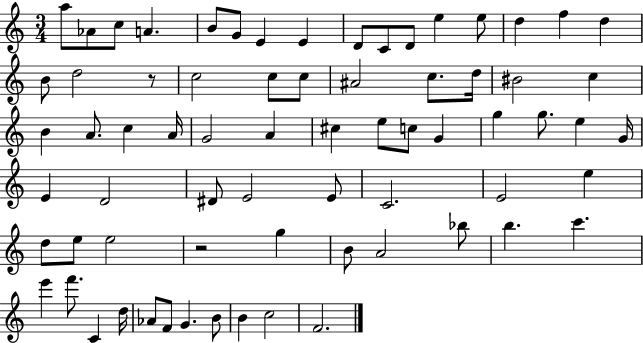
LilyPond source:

{
  \clef treble
  \numericTimeSignature
  \time 3/4
  \key c \major
  a''8 aes'8 c''8 a'4. | b'8 g'8 e'4 e'4 | d'8 c'8 d'8 e''4 e''8 | d''4 f''4 d''4 | \break b'8 d''2 r8 | c''2 c''8 c''8 | ais'2 c''8. d''16 | bis'2 c''4 | \break b'4 a'8. c''4 a'16 | g'2 a'4 | cis''4 e''8 c''8 g'4 | g''4 g''8. e''4 g'16 | \break e'4 d'2 | dis'8 e'2 e'8 | c'2. | e'2 e''4 | \break d''8 e''8 e''2 | r2 g''4 | b'8 a'2 bes''8 | b''4. c'''4. | \break e'''4 f'''8. c'4 d''16 | aes'8 f'8 g'4. b'8 | b'4 c''2 | f'2. | \break \bar "|."
}